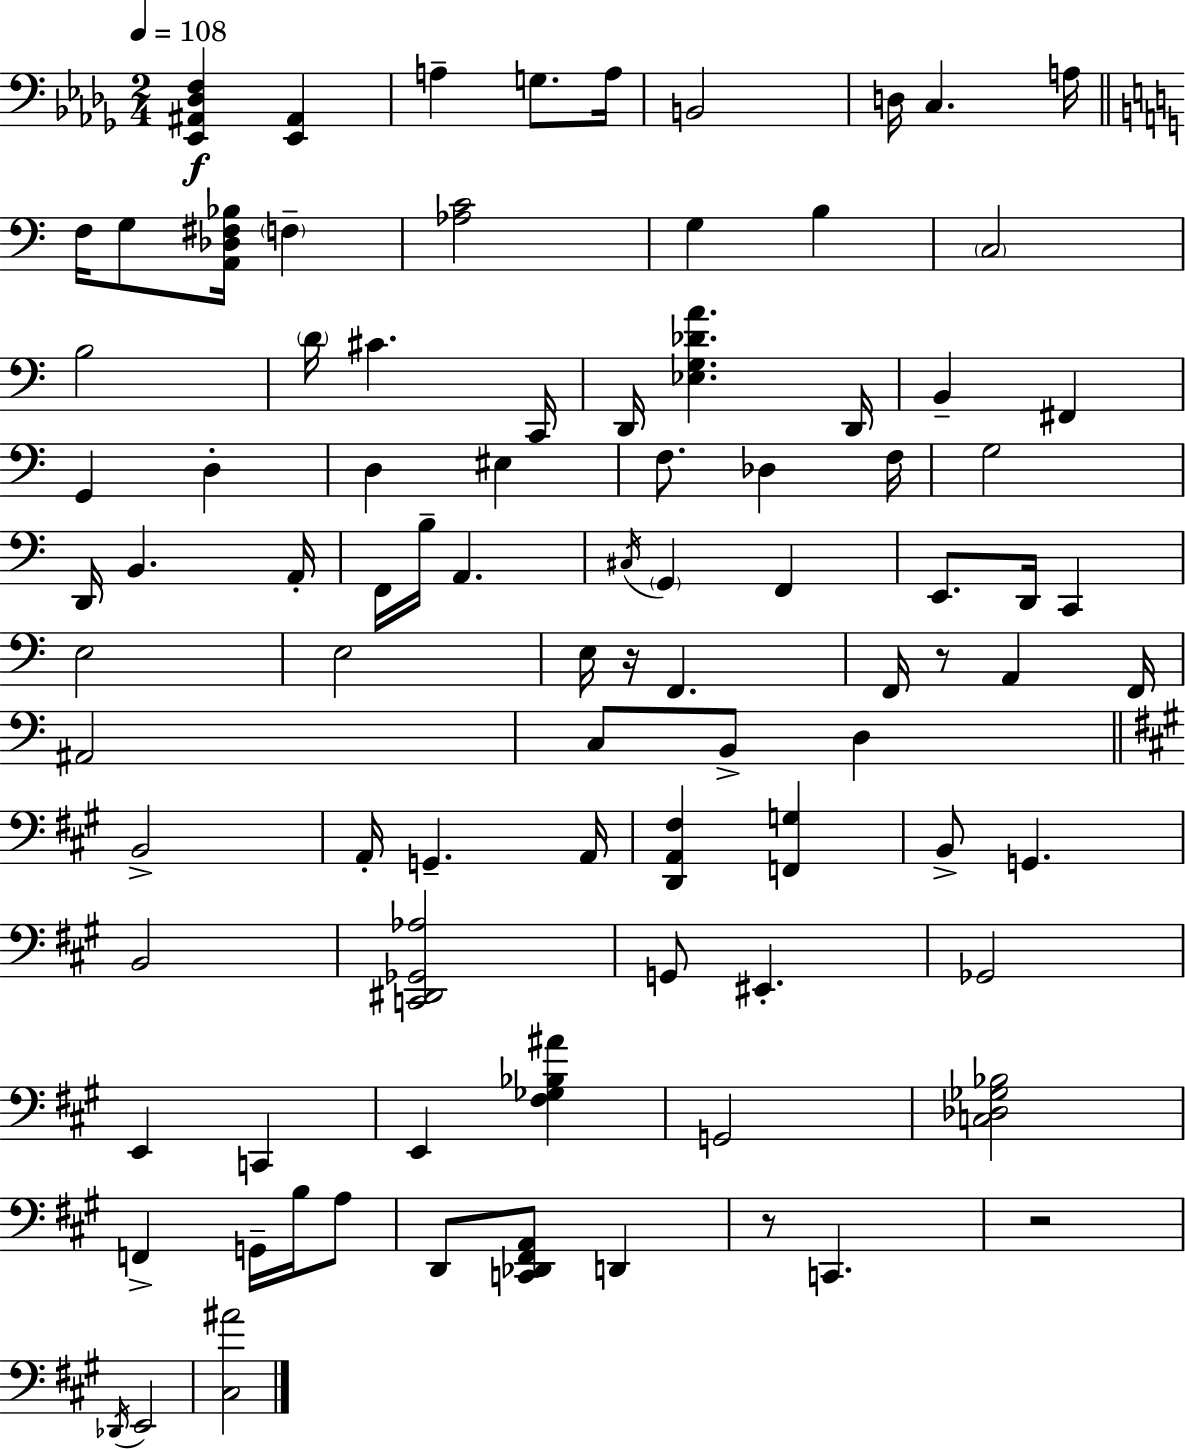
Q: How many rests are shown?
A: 4